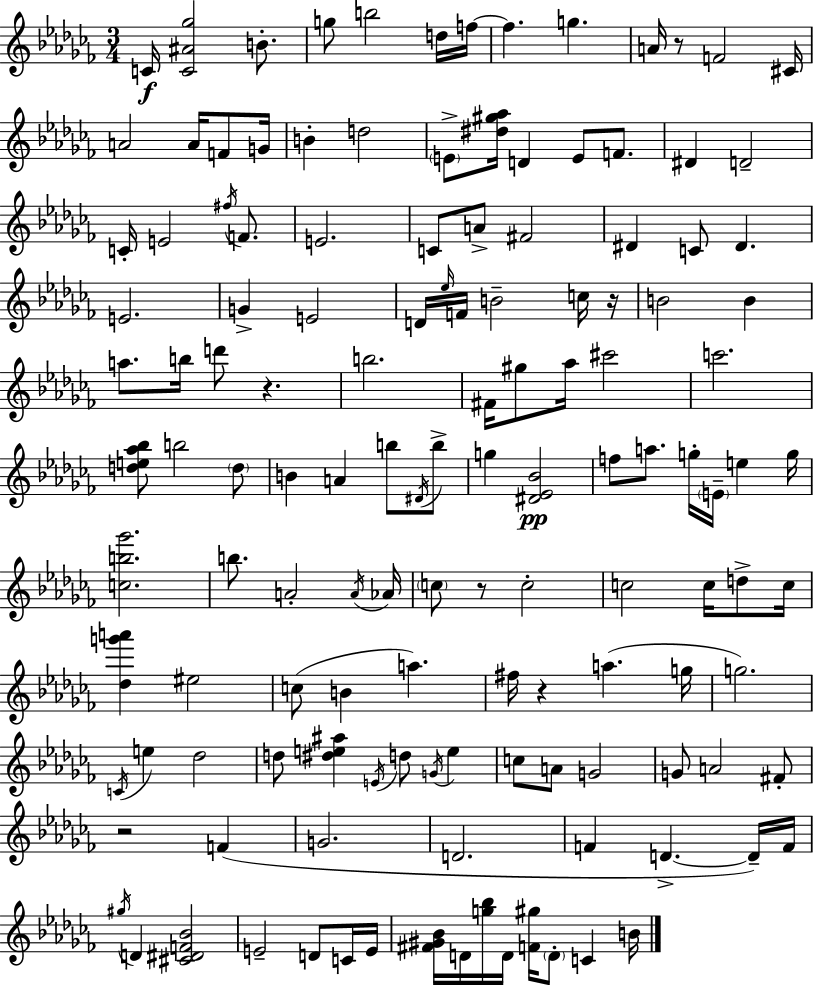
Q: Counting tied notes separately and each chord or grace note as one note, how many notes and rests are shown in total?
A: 134